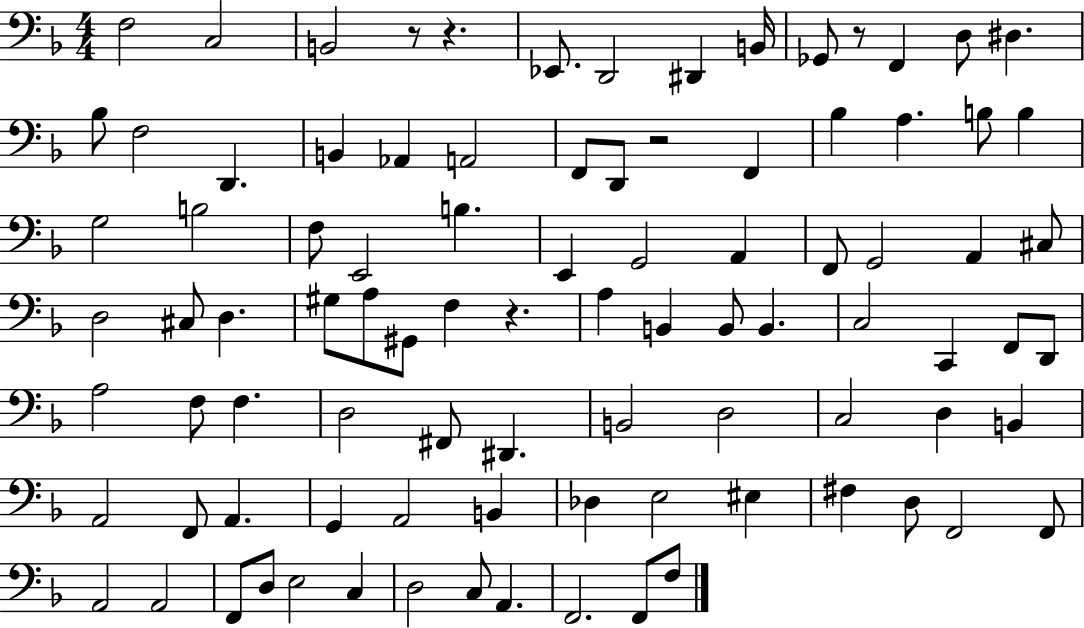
X:1
T:
M:4/4
L:1/8
K:F clef=bass
F,4 C,4 | =B,,4 z z3 | _E,,3/2 D,,4 ^D,,2 =B,,/2 | _G,, z F,,2 D, ^D,3 |
B, F,4 D,,3 | =B,,2 _A,,2 =A,,4 | F,, D,, z4 F,,2 | B,2 A,3 =B, =B,2 |
G,4 =B,4 | F, E,,4 =B,3 | E,,2 G,,4 A,,2 | F,, G,,4 A,,2 ^C, |
D,4 ^C, D,3 | ^G, A, ^G,, F,2 z3 | A,2 =B,,2 =B,, =B,,3 | C,4 C,,2 F,, D,, |
A,4 F, F,3 | D,4 ^F,, ^D,,3 | =B,,4 D,4 | C,4 D,2 =B,,2 |
A,,4 F,, A,,3 | G,,2 A,,4 =B,,2 | _D,2 E,4 ^E,2 | ^F,2 D, =F,,4 =F,, |
A,,4 A,,4 | F,, D, E,4 C,2 | D,4 C, A,,3 | F,,6 F,, F, |]